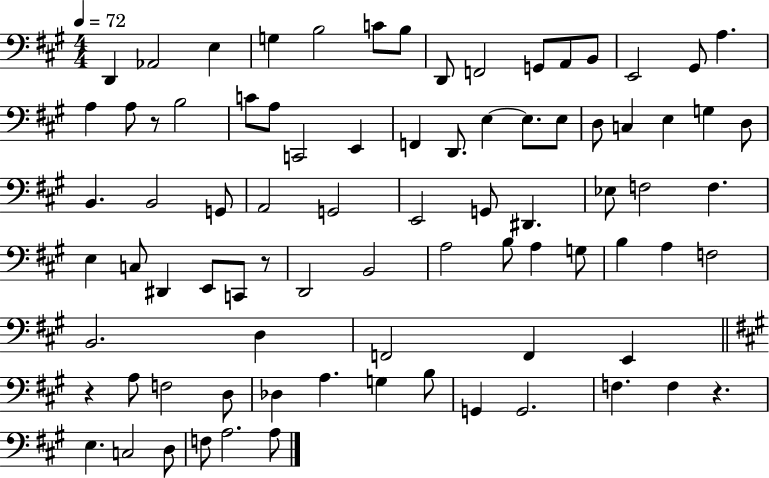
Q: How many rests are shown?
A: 4